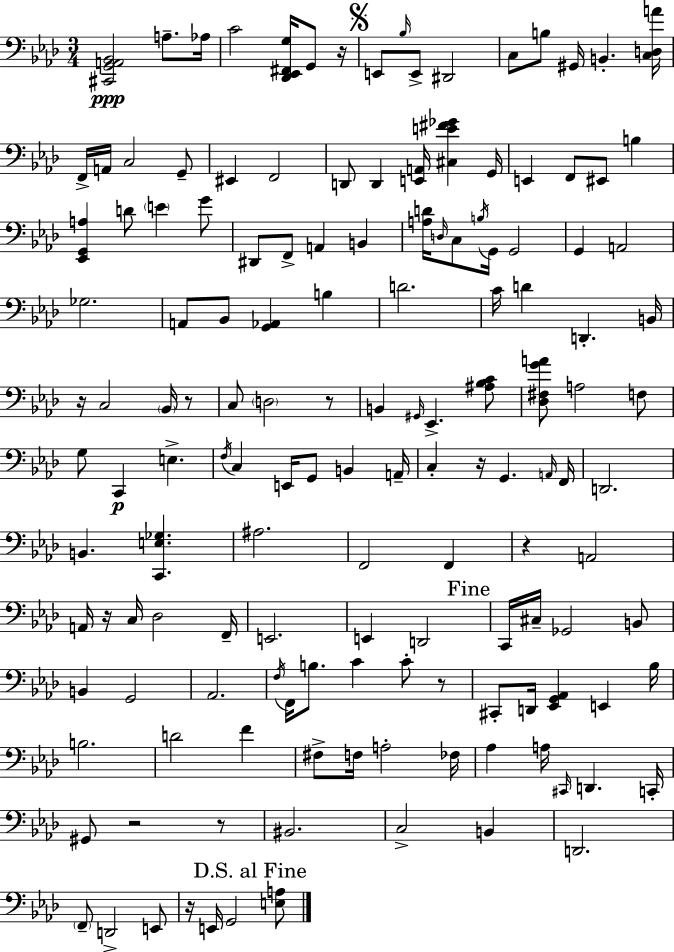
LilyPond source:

{
  \clef bass
  \numericTimeSignature
  \time 3/4
  \key aes \major
  <cis, g, a, bes,>2\ppp a8.-- aes16 | c'2 <des, ees, fis, g>16 g,8 r16 | \mark \markup { \musicglyph "scripts.segno" } e,8 \grace { bes16 } e,8-> dis,2 | c8 b8 gis,16 b,4.-. <c d a'>16 | \break f,16-> a,16 c2 g,8-- | eis,4 f,2 | d,8 d,4 <e, a,>16 <cis e' fis' ges'>4 g,16 | e,4 f,8 eis,8 b4 | \break <ees, g, a>4 d'8 \parenthesize e'4 g'8 | dis,8 f,8-> a,4 b,4 | <a d'>16 \grace { d16 } c8 \acciaccatura { b16 } g,16 g,2 | g,4 a,2 | \break ges2. | a,8 bes,8 <g, aes,>4 b4 | d'2. | c'16 d'4 d,4.-. b,16 | \break r16 c2 \parenthesize bes,16 r8 | c8 \parenthesize d2 r8 | b,4 \grace { gis,16 } ees,4.-> <ais bes c'>8 | <des fis g' a'>8 a2 f8 | \break g8 c,4\p e4.-> | \acciaccatura { f16 } c4 e,16 g,8 b,4 a,16-- | c4-. r16 g,4. \grace { a,16 } f,16 | d,2. | \break b,4. <c, e ges>4. | ais2. | f,2 f,4 | r4 a,2 | \break a,16 r16 c16 des2 f,16-- | e,2. | e,4 d,2 | \once \override Score.RehearsalMark.break-visibility = #begin-of-line-invisible \once \override Score.RehearsalMark.self-alignment-X = #RIGHT \mark "Fine" c,16 cis16-- ges,2 b,8 | \break b,4 g,2 | aes,2. | \acciaccatura { f16 } f,16 b8. c'4 c'8-. r8 | cis,8-. d,16 <ees, g, aes,>4 e,4 bes16 | \break b2. | d'2 f'4 | fis8-> f16 a2-. fes16 | aes4 a16 \grace { cis,16 } d,4. c,16-. | \break gis,8 r2 r8 | bis,2. | c2-> b,4 | d,2. | \break \parenthesize f,8-- d,2-> e,8 | r16 e,16 g,2 <e a>8 | \once \override Score.RehearsalMark.break-visibility = #begin-of-line-invisible \once \override Score.RehearsalMark.self-alignment-X = #RIGHT \mark "D.S. al Fine" \bar "|."
}